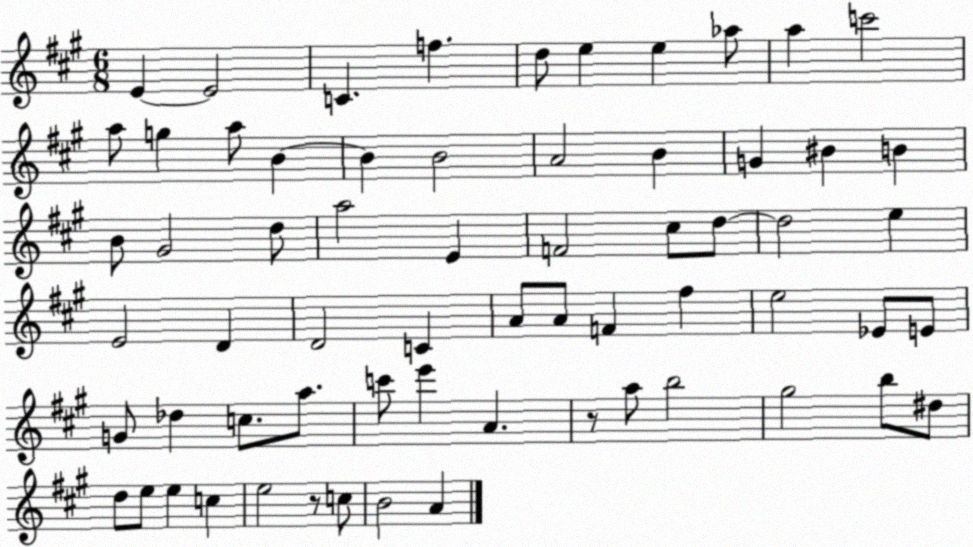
X:1
T:
M:6/8
L:1/8
K:A
E2- E4 | =C3 =f3 | d e2 e2 _a | a2 =c'4 |
a =g2 a B2- | B2 B4 | A4 B2 | =G2 ^B2 =B2 |
B G4 d | a4 E2 | =F4 c d- | d4 e2 |
E4 D2 | D4 =C2 | A A =F2 ^f2 | e4 _E =E |
=G _d2 =c3/2 a3/2 | =c' e'2 A3 | z a b4 | g4 b ^d |
d e e2 =c2 | e4 z =c | B4 A2 |]